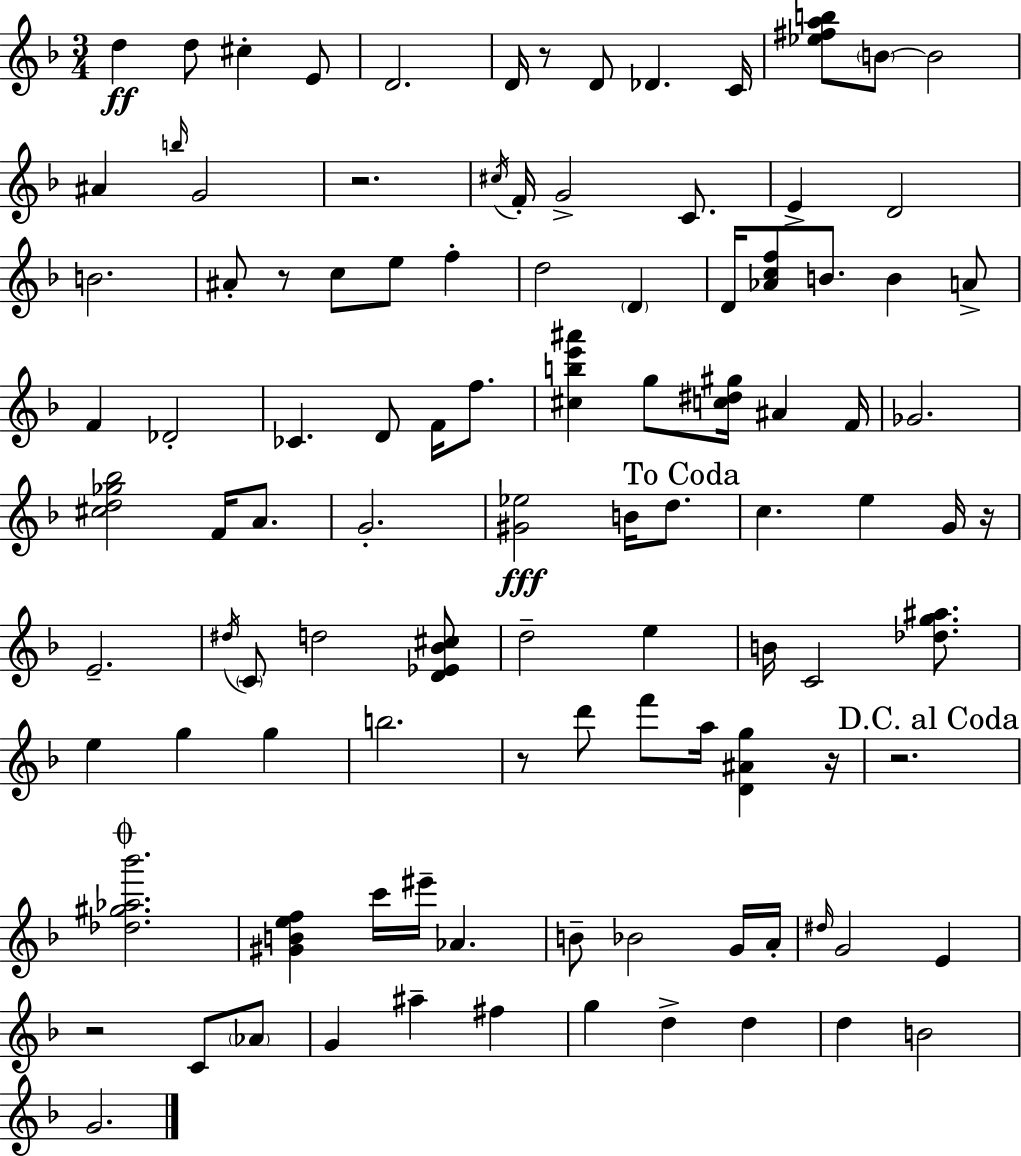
X:1
T:
M:3/4
L:1/8
K:F
!ff!d2 d .^c2 E | D6 | D/2 z D _D3 C/2 | [_e^fa=b] =B- =B4 |
^A2 {=b/2} G4 | z6 | {/^c/2} .F/2 !accent!G4 =C3/2 | !accent!E2 D4 |
=B6 | .^A z c e .f2 | d4 D2 | D/2 [_Acf] =B3/2 =B2 !accent!=A |
F2 ._D4 | _C3 D F/2 f3/2 | [^c=be'^a']2 g [=c^d^g]/2 ^A2 F/2 | _G6 |
[^cd_gb]4 F/2 A3/2 | .G6 | !fff![^G_e]4 =B/2 d3/2 "^To Coda"| c3 e2 G/2 z/2 |
!tenuto!E6 | {/^d/2} C =d4 [=D_EB^c] | !tenuto!d4 e2 | =B/2 C4 [_dg^a]3/2 |
e2 g2 g2 | =b6 | z d' f' a/2 [D^Ag]2 z/2 | z6 "^D.C. al Coda"|
!coda![_d^g_ab']6 | [^G=Bef]2 c'/2 !tenuto!^e'/2 _A3 | !tenuto!=B _B4 G/2 .A/2 | {^d/2} G4 E2 |
z4 C _A | G2 !tenuto!^a2 ^f2 | g2 !accent!d2 d2 | d2 =B4 |
G6 |]